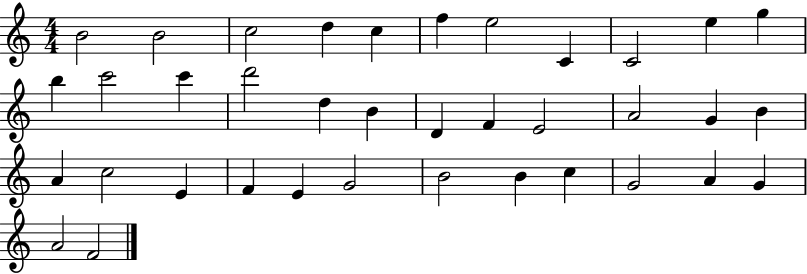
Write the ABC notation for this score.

X:1
T:
M:4/4
L:1/8
K:C
B4 B4 | c4 d2 c2 | f2 e4 C2 | C4 e2 g2 |
b2 c'4 c'2 | d'4 d2 B2 | D2 F2 E4 | A4 G2 B2 |
A2 c4 E2 | F2 E2 G4 | B4 B2 c2 | G4 A2 G2 |
A4 F4 |]